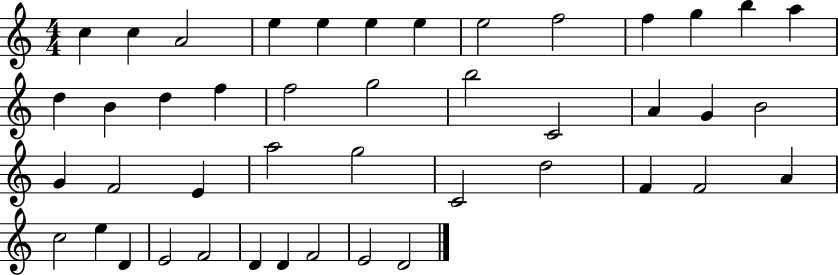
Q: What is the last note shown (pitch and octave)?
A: D4